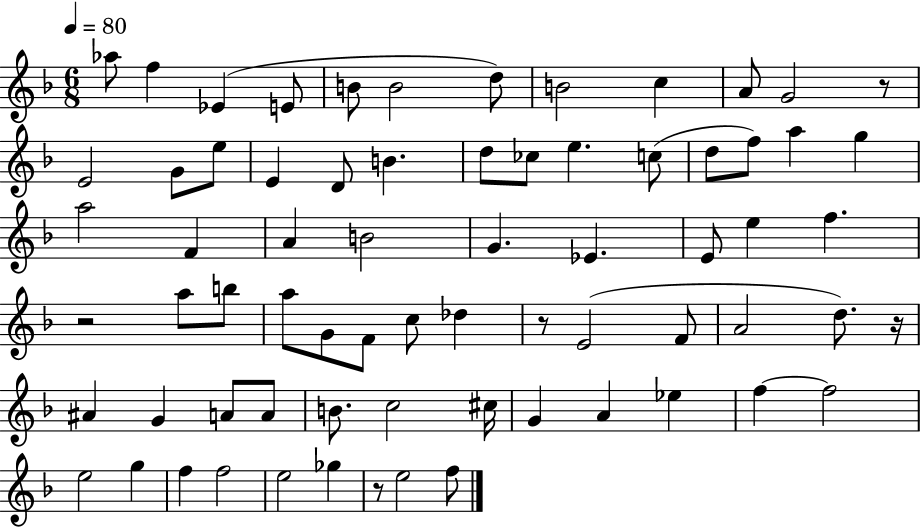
Ab5/e F5/q Eb4/q E4/e B4/e B4/h D5/e B4/h C5/q A4/e G4/h R/e E4/h G4/e E5/e E4/q D4/e B4/q. D5/e Cb5/e E5/q. C5/e D5/e F5/e A5/q G5/q A5/h F4/q A4/q B4/h G4/q. Eb4/q. E4/e E5/q F5/q. R/h A5/e B5/e A5/e G4/e F4/e C5/e Db5/q R/e E4/h F4/e A4/h D5/e. R/s A#4/q G4/q A4/e A4/e B4/e. C5/h C#5/s G4/q A4/q Eb5/q F5/q F5/h E5/h G5/q F5/q F5/h E5/h Gb5/q R/e E5/h F5/e